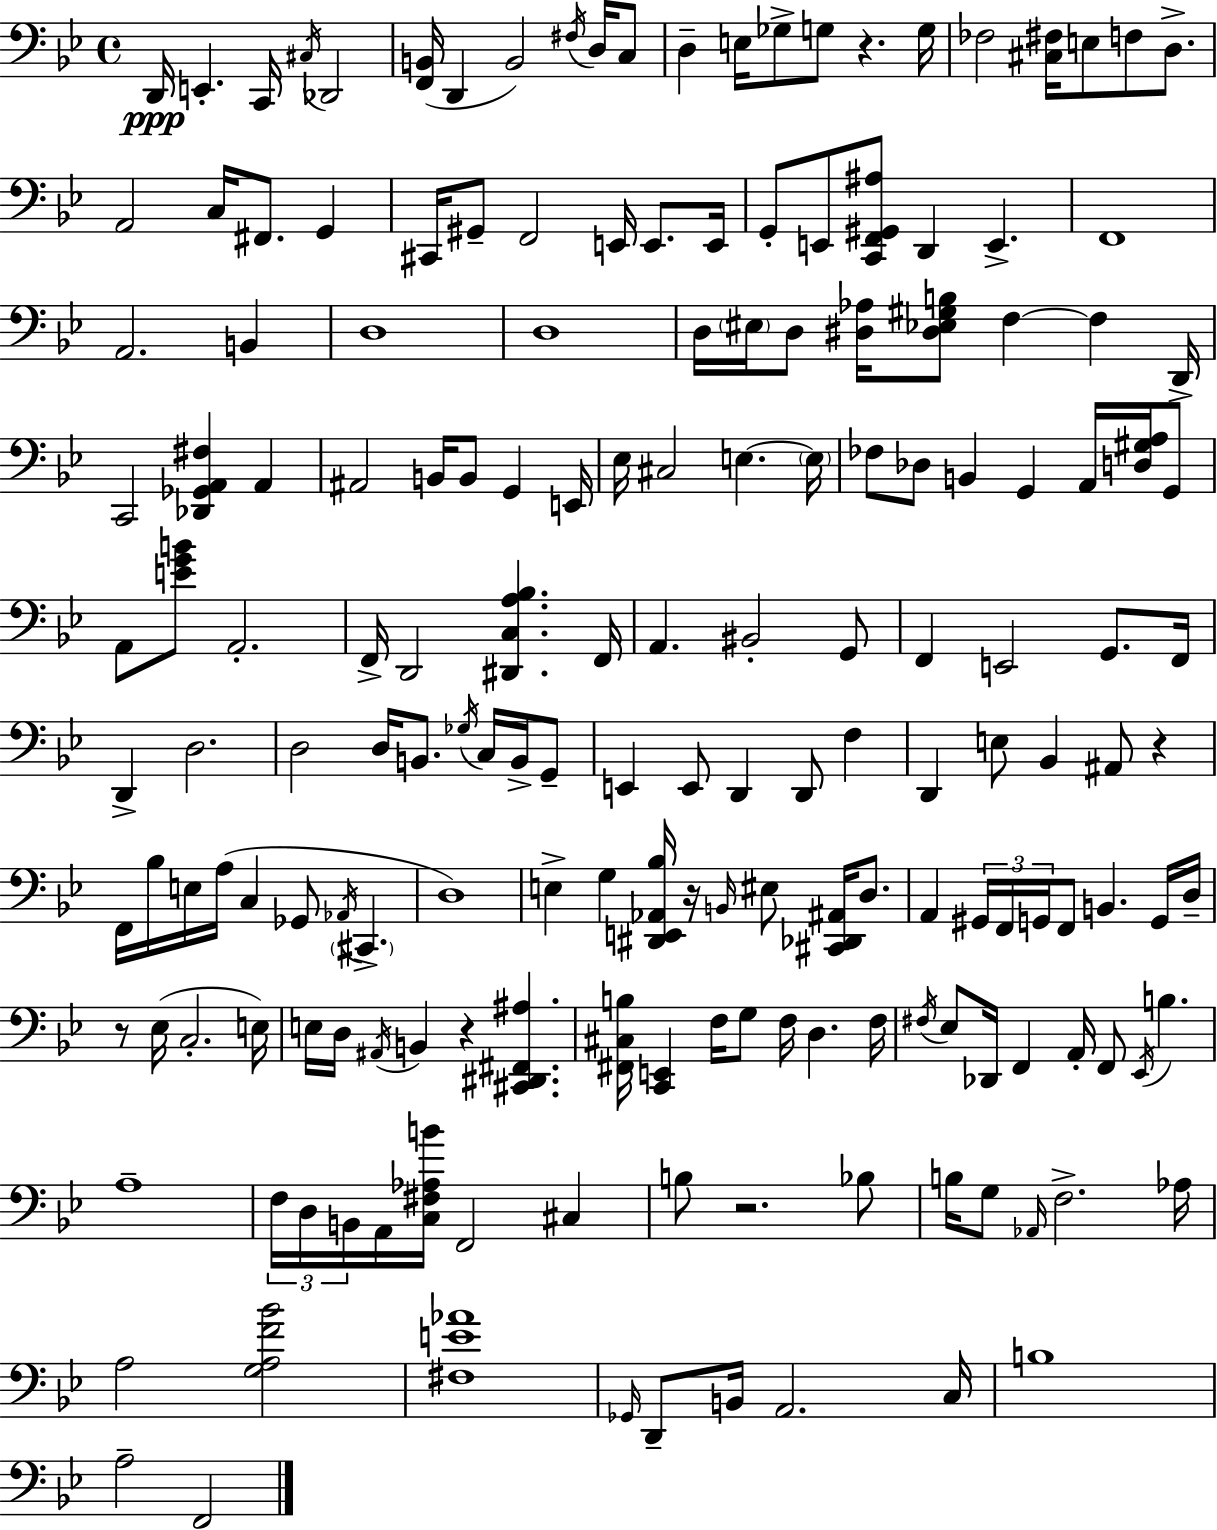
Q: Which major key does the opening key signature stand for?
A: Bb major